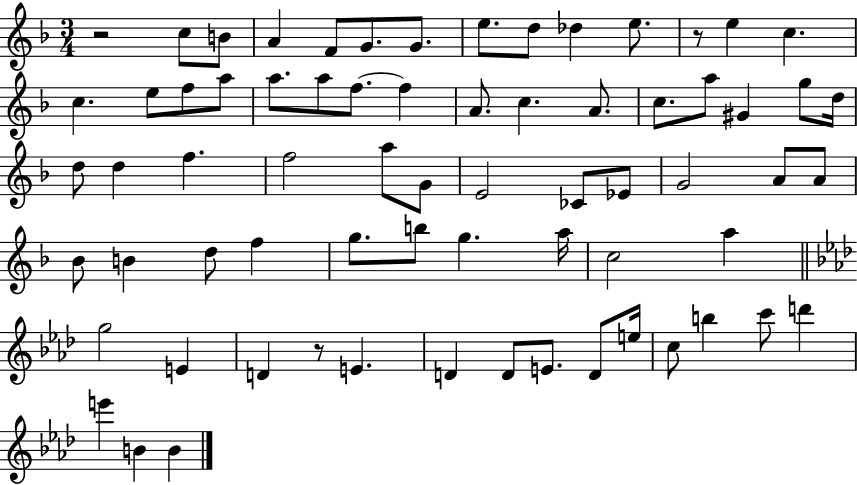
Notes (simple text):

R/h C5/e B4/e A4/q F4/e G4/e. G4/e. E5/e. D5/e Db5/q E5/e. R/e E5/q C5/q. C5/q. E5/e F5/e A5/e A5/e. A5/e F5/e. F5/q A4/e. C5/q. A4/e. C5/e. A5/e G#4/q G5/e D5/s D5/e D5/q F5/q. F5/h A5/e G4/e E4/h Cb4/e Eb4/e G4/h A4/e A4/e Bb4/e B4/q D5/e F5/q G5/e. B5/e G5/q. A5/s C5/h A5/q G5/h E4/q D4/q R/e E4/q. D4/q D4/e E4/e. D4/e E5/s C5/e B5/q C6/e D6/q E6/q B4/q B4/q